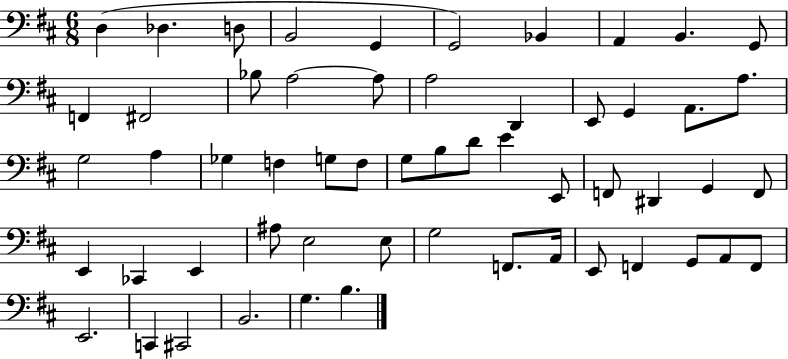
{
  \clef bass
  \numericTimeSignature
  \time 6/8
  \key d \major
  d4( des4. d8 | b,2 g,4 | g,2) bes,4 | a,4 b,4. g,8 | \break f,4 fis,2 | bes8 a2~ a8 | a2 d,4 | e,8 g,4 a,8. a8. | \break g2 a4 | ges4 f4 g8 f8 | g8 b8 d'8 e'4 e,8 | f,8 dis,4 g,4 f,8 | \break e,4 ces,4 e,4 | ais8 e2 e8 | g2 f,8. a,16 | e,8 f,4 g,8 a,8 f,8 | \break e,2. | c,4 cis,2 | b,2. | g4. b4. | \break \bar "|."
}